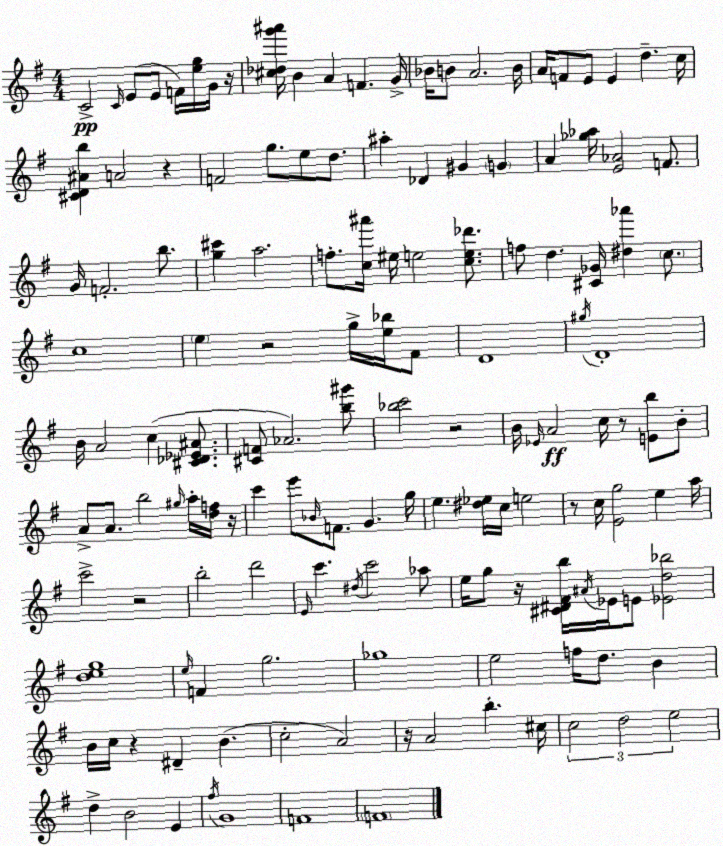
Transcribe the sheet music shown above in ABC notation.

X:1
T:
M:4/4
L:1/8
K:Em
!pp!!accent!C4 {C/2} (E E =F/2) [eg]/2 G/2 z/2 | [^c_dg'^a']/2 B2 =A2 =F3 !accent!G/2 | _B/2 =B A6 =B/2 | A/2 =F E E2 !tenuto!d3 c/2 |
[^CD^Ab]2 =A4 z2 | =F4 g3/2 e d3/2 | .^a2 _D2 ^G2 =G2 | A2 [_g_a]/2 [E_A]4 =F3/2 |
G/2 .=F6 b3/2 | [g^c']2 a6 | .=f3/2 [c^a']/2 ^e/2 =e4 [c=e_d']3/2 | =f d3 [^C_G]/2 [^d_a']2 =c3/2 |
c8 | e2 z4 !accent!g/2 [e_b]/2 F | D8 | {/^g/2} .D8 |
B/2 A4 (c2 [^C_D_E^A]3/2 | [^C=F] _A6) [b^g'] | [_bc']4 z4 | B/2 {_E/2} !ff!A4 c/2 z [=Eb] .B |
!accent!A A3/2 b4 {^g/2} .a/2 [d=f]/2 z/2 | c'2 e' {_B/2} =F3/2 G3 g/2 | e3 [^d_e]/2 c/2 =e4 | z c/2 [Eg]4 e2 a/2 |
!accent!c'4 z4 | .b4 d'4 | {E/2} c'3 {/^d/2} c'4 _a | e/2 g z/2 [^C^DFb]/2 {/^A/2} _E/2 =E [_E=d_b]4 |
[deg]8 | {e/2} =F2 g6 | _g8 | e4 =f/2 d3/2 B2 |
B/2 c/2 z2 !tenuto!^D2 (B3 | .c4 A4) | z/2 A4 .b3 ^c/2 | (3c4 d4 e4 |
!accent!d2 B4 E2 | {/f/2} G8 | =F8 | =F8 |]